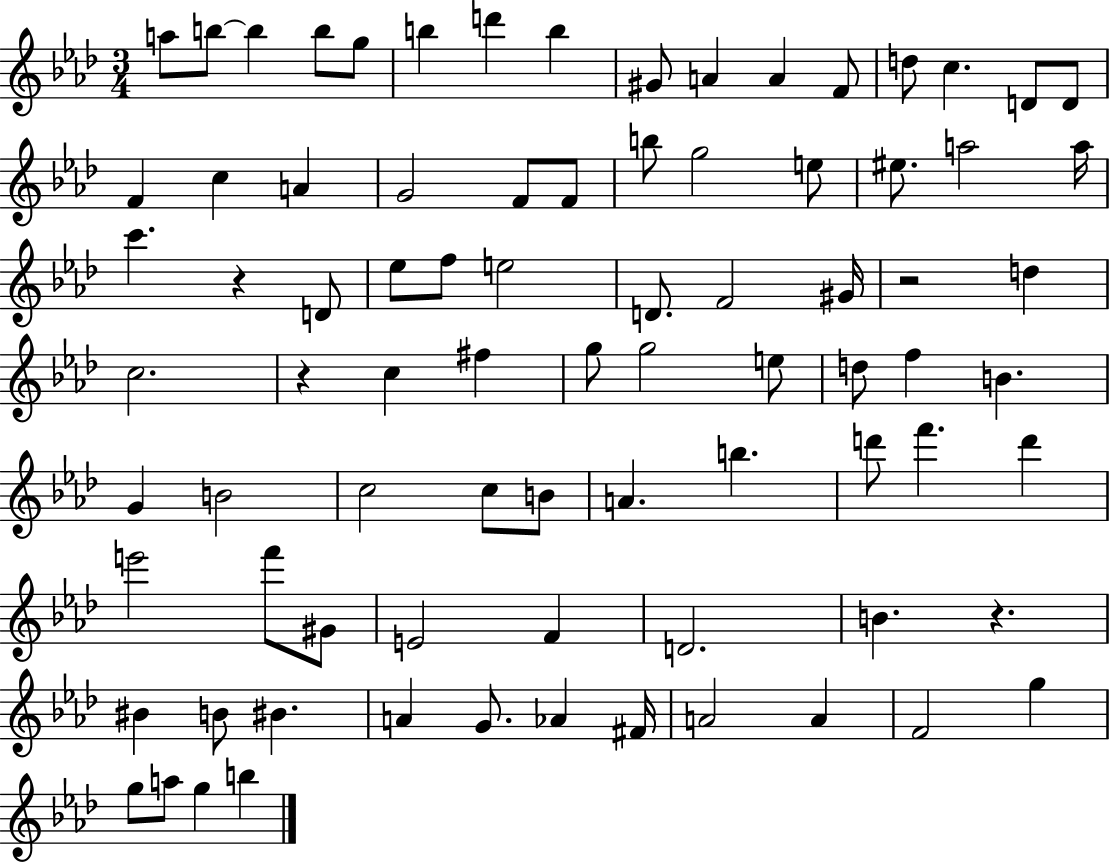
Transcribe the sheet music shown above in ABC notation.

X:1
T:
M:3/4
L:1/8
K:Ab
=a =b- =b2 =b g | =b2 =d'2 =b2 | ^G =A2 =A2 F | =d c3 =D =D |
F2 c2 =A2 | G4 F F | =b g4 =e | ^e3/2 =a4 =a/2 |
c'3 z2 =D | e f =e4 | =D3/2 F4 ^G/2 | z4 =d2 |
c6 | z2 c2 ^f2 | g g4 =e | =d f2 =B3 |
G2 =B4 | c4 c =B | =A3 =b3 | =d' f'3 =d'2 |
=e'4 f' ^G | =E4 F2 | =D6 | =B3 z3 |
^B2 =B ^B3 | =A2 G3/2 _A2 ^F/2 | =A4 =A2 | F4 g2 |
g =a g2 =b2 |]